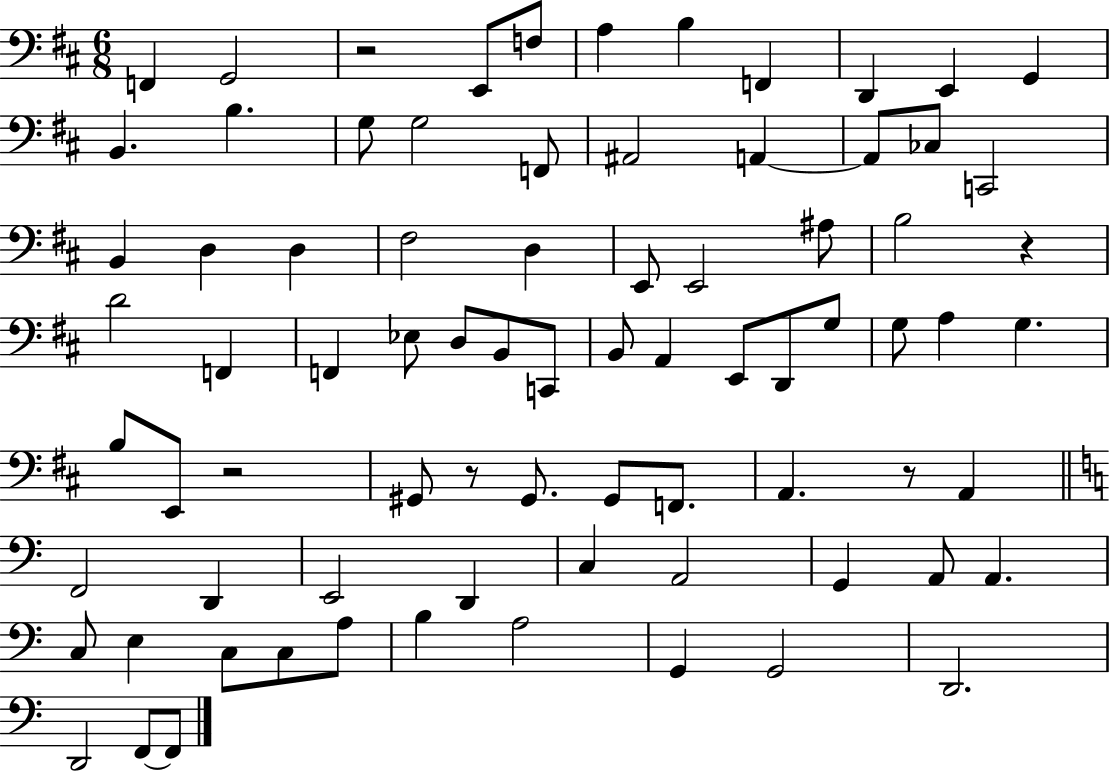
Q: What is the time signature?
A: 6/8